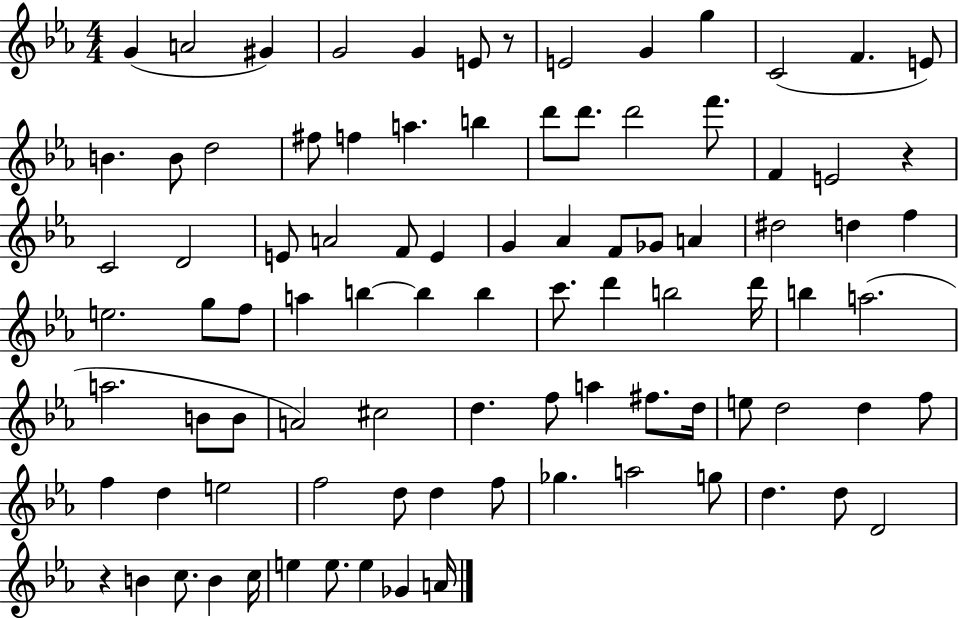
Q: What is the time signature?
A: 4/4